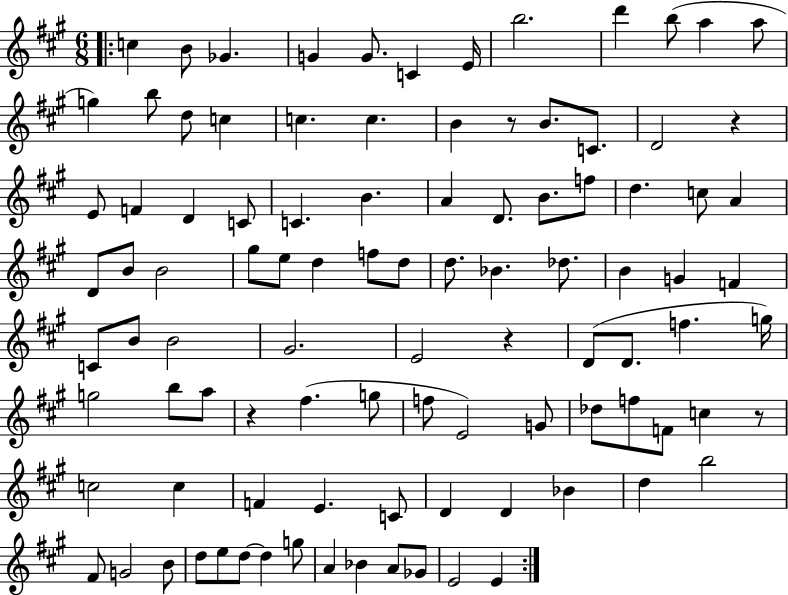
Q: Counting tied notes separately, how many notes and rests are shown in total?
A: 99